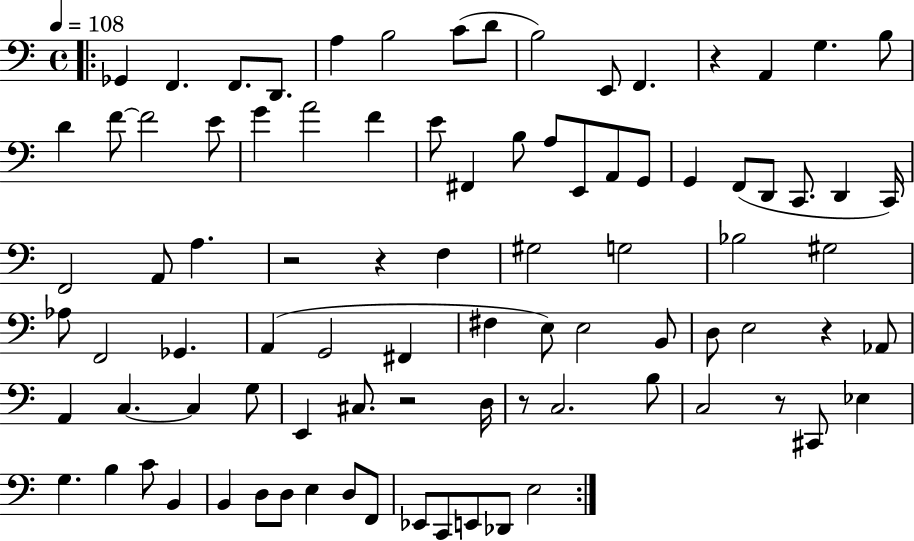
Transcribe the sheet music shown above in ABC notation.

X:1
T:
M:C
L:1/8
Q:1/4=108
K:C clef=bass
|: _G,,2 F,,3 F,,3/2 D,,3/2 | A,2 B,4 (C D | B,4) E,, F,,3 | z2 A,,2 G,3 B, |
D2 F- F4 E | G2 A4 F2 | E ^F,,2 B, A, E,, A,, G,, | G,,2 (F,, D,, C,,3/2 D,,2 C,,/2) |
F,,4 A,, A,3 | z4 z2 F,2 | ^G,4 =G,4 | _B,4 ^G,4 |
_A, F,,4 _G,,3 | (A,,2 G,,4 ^F,,2 | ^F,2 E,) E,4 B,, | D, E,4 z2 _A,, |
A,,2 C,3- C,2 G, | E,,2 ^C,3/2 z4 D,/2 | z C,6 B, | C,4 z ^C,, _E,2 |
G,3 B,2 C B,,2 | B,,2 D, D, E,2 D, F,, | _E,, C,, =E,, _D,, =E,4 :|